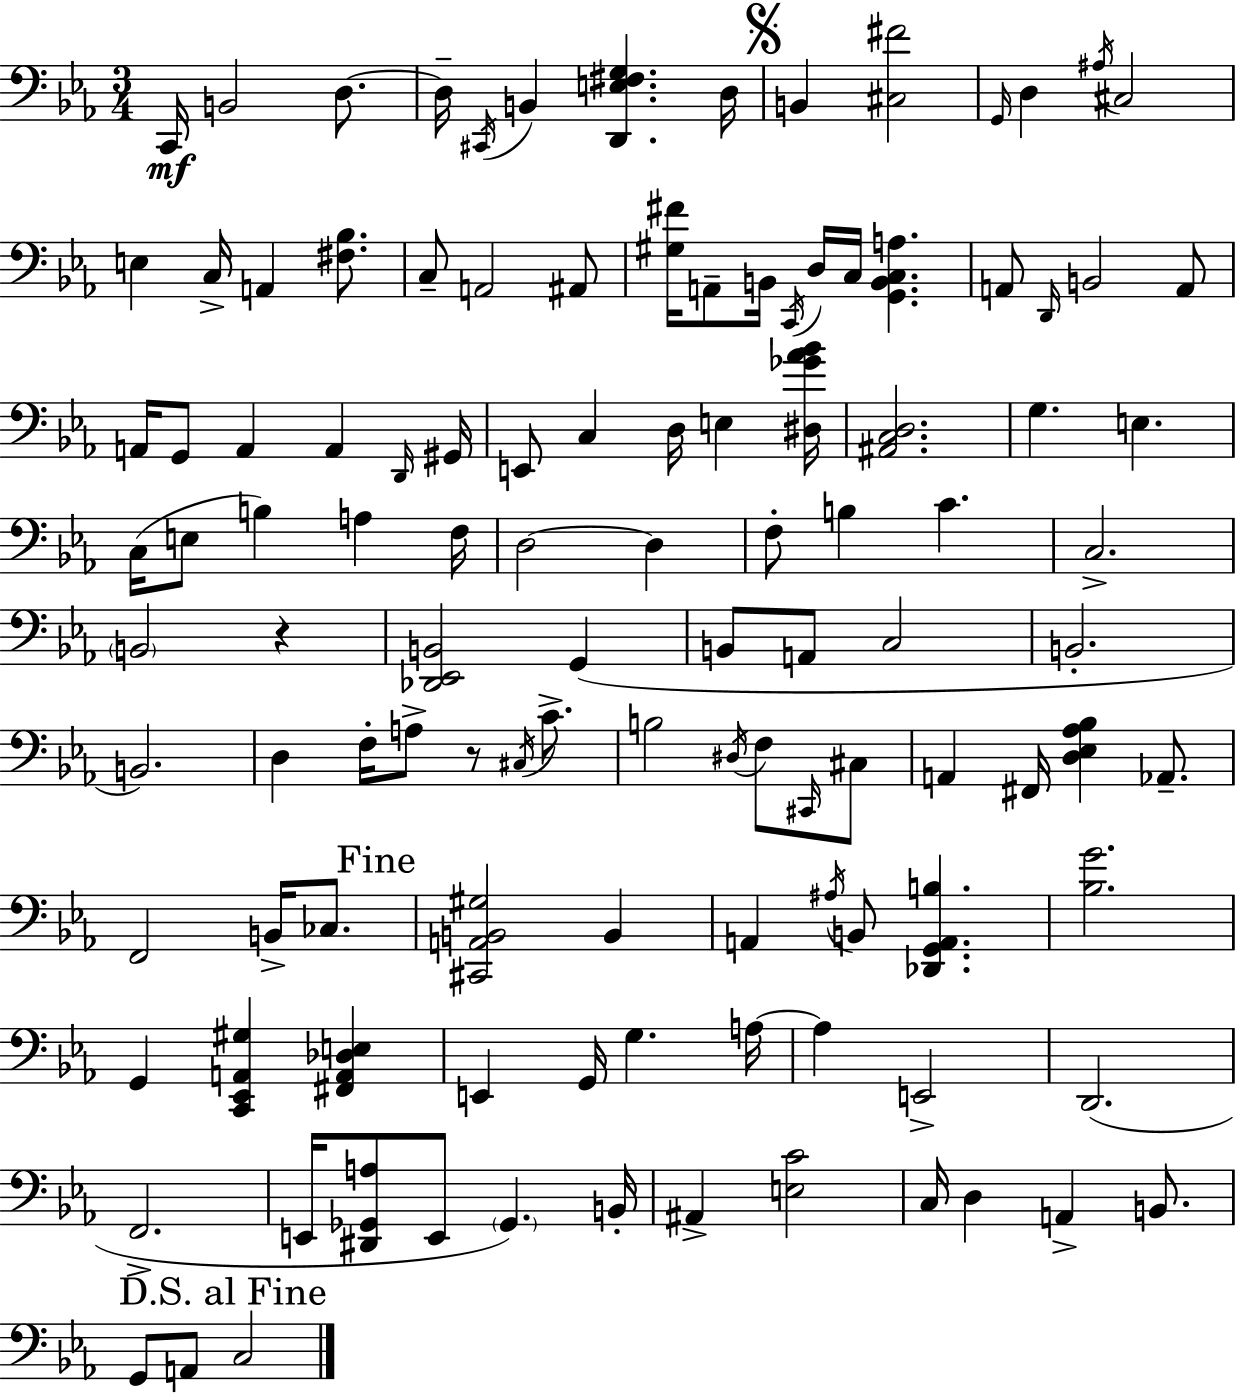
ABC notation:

X:1
T:
M:3/4
L:1/8
K:Cm clef=bass
!mf!C,,/2 =B,,4 D,3/2- | !tenuto!D,/2 {/^C,,/2} =B,,2 [D,,=E,^F,G,]3 D,/2 !segno!| =B,,2 [^C,^F]4 | {G,,/2} D,2 {/^A,/2} ^C,4 |
=E,2 !accent!C,/2 =A,,2 [^F,B,]3/2 | !tenuto!C, =A,,4 ^A,, | [^G,^F]/2 !tenuto!=A,, =B,,/2 {/C,,/2} D,/2 C,/2 [=G,,=B,,C,=A,]3 | =A,, {D,,/2} =B,,4 =A,, |
=A,,/2 G,, =A,,2 =A,,2 {D,,/2} ^G,,/2 | =E,, C,2 D,/2 =E,2 [^D,_GAB]/2 | [^A,,C,D,]6 | G,3 =E,3 |
(C,/2 =E, =B,2) =A,2 F,/2 | D,4- D,2 | .F, =B,2 C3 | !accent!C,6 |
=B,,4 z2 | [_D,,E,,=B,,]4 (G,,2 | =B,, =A,, C,4 | .=B,,6 |
=B,,6) | D,2 .F,/2 !accent!=A, z {/^C,/2} !accent!=C3/2 | =B,4 {/^D,/2} F, {^C,,/2} ^C, | =A,,2 ^F,,/2 [D,E,_A,B,]2 !tenuto!_A,,3/2 |
F,,4 !accent!=B,,/2 _C,3/2 "^Fine"| [^C,,=A,,=B,,^G,]4 =B,,2 | =A,,2 {/^A,/2} =B,, [_D,,G,,=A,,=B,]3 | [B,G]6 |
G,,2 [C,,E,,=A,,^G,]2 [^F,,=A,,_D,=E,]2 | =E,,2 G,,/2 G,3 =A,/2- | =A,2 !accent!=E,,4 | (D,,6 |
!accent!F,,6 | =E,,/2 [^D,,_G,,=A,] =E,, _G,,3) .=B,,/2 | !accent!^A,,2 [=E,C]4 | C,/2 D,2 !accent!=A,,2 =B,,3/2 |
G,, =A,, C,4 "^D.S. al Fine"|]